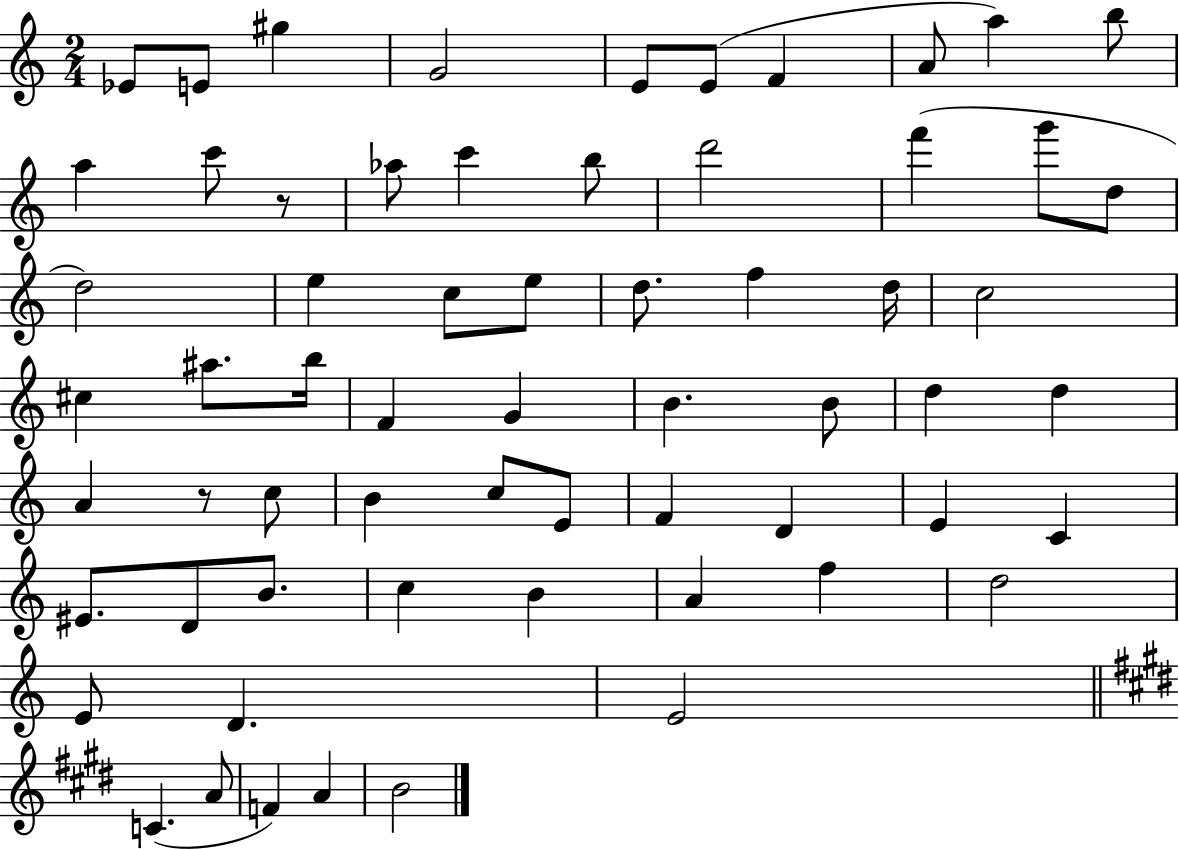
{
  \clef treble
  \numericTimeSignature
  \time 2/4
  \key c \major
  ees'8 e'8 gis''4 | g'2 | e'8 e'8( f'4 | a'8 a''4) b''8 | \break a''4 c'''8 r8 | aes''8 c'''4 b''8 | d'''2 | f'''4( g'''8 d''8 | \break d''2) | e''4 c''8 e''8 | d''8. f''4 d''16 | c''2 | \break cis''4 ais''8. b''16 | f'4 g'4 | b'4. b'8 | d''4 d''4 | \break a'4 r8 c''8 | b'4 c''8 e'8 | f'4 d'4 | e'4 c'4 | \break eis'8. d'8 b'8. | c''4 b'4 | a'4 f''4 | d''2 | \break e'8 d'4. | e'2 | \bar "||" \break \key e \major c'4.( a'8 | f'4) a'4 | b'2 | \bar "|."
}